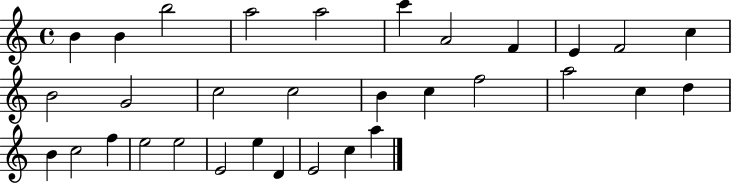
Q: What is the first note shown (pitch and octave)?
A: B4